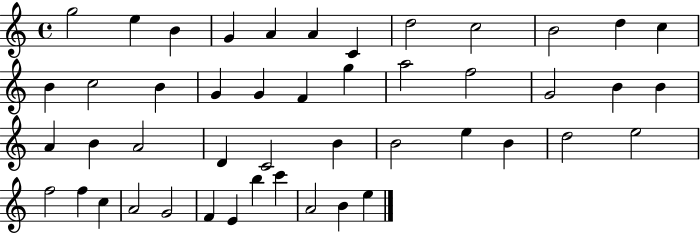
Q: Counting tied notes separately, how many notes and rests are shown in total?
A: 47